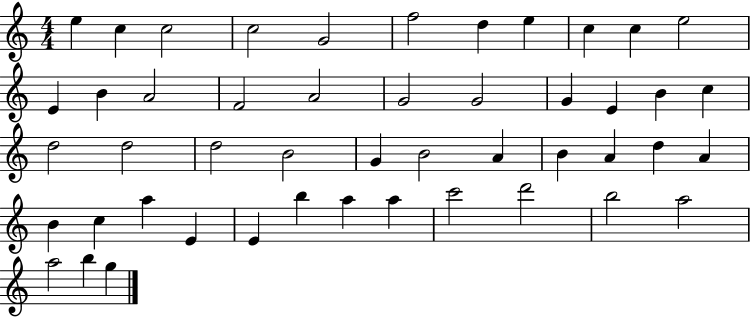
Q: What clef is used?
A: treble